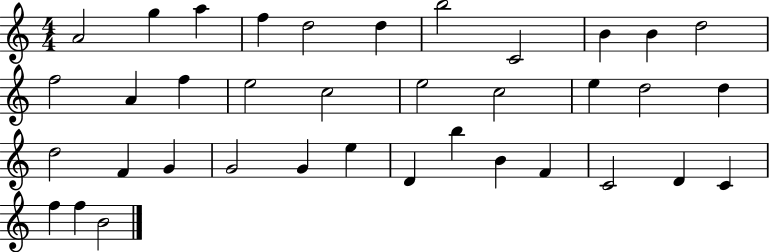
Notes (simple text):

A4/h G5/q A5/q F5/q D5/h D5/q B5/h C4/h B4/q B4/q D5/h F5/h A4/q F5/q E5/h C5/h E5/h C5/h E5/q D5/h D5/q D5/h F4/q G4/q G4/h G4/q E5/q D4/q B5/q B4/q F4/q C4/h D4/q C4/q F5/q F5/q B4/h